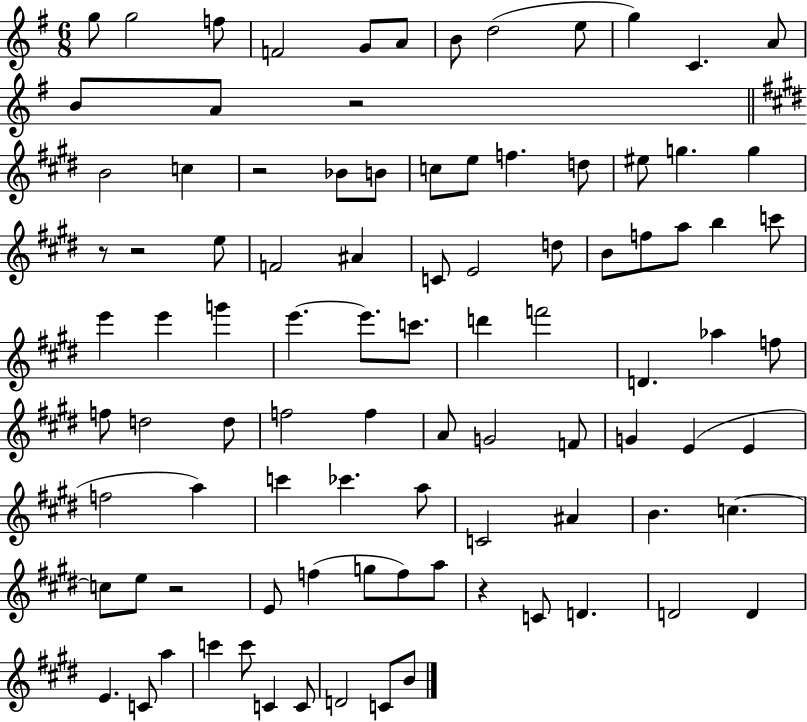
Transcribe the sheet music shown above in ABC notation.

X:1
T:
M:6/8
L:1/8
K:G
g g4 =f | =F4 G A | B (d4 e | g2) C3 A |
B A z4 ||
K:E
B4 =c2 | z4 _B =B | =c e =f3 =d | ^e =g3 =g2 |
z z4 e | =F4 ^A2 | =C E4 =d | B =f a b2 =c' |
e'2 e'2 =g'2 | e'3- e'3/2 =c'3/2 | =d'2 =f'4 | =D3 _a2 =f |
=f =d4 =d | =f4 =f2 | A =G4 =F | =G2 (E2 E2 |
=f4 a2) | =c'2 _c'3 a | =C4 ^A2 | B3 =c3- |
=c e z4 | E (=f2 =g =f) a | z2 =C =D3 | =D4 =D2 |
E3 =C a2 | =c'2 =c' =C2 =C | =D4 =C B |]